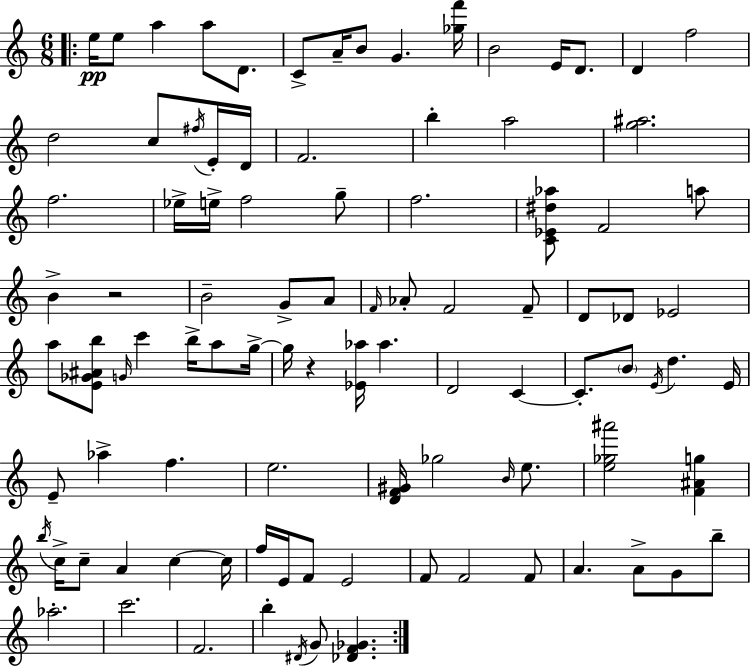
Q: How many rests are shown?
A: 2